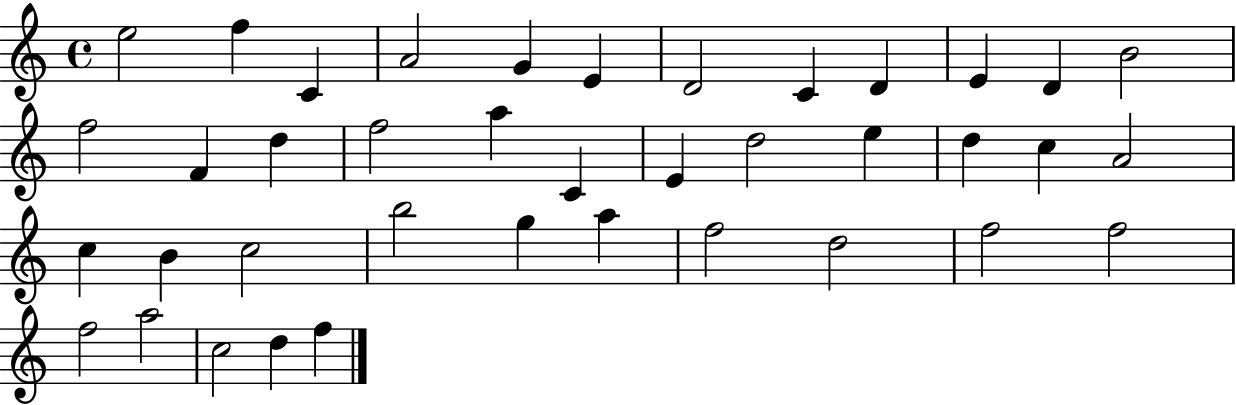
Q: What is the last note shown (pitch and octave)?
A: F5